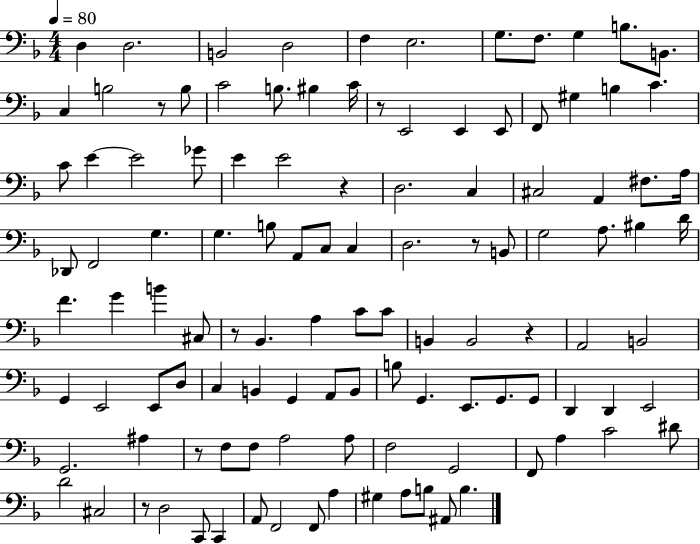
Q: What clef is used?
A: bass